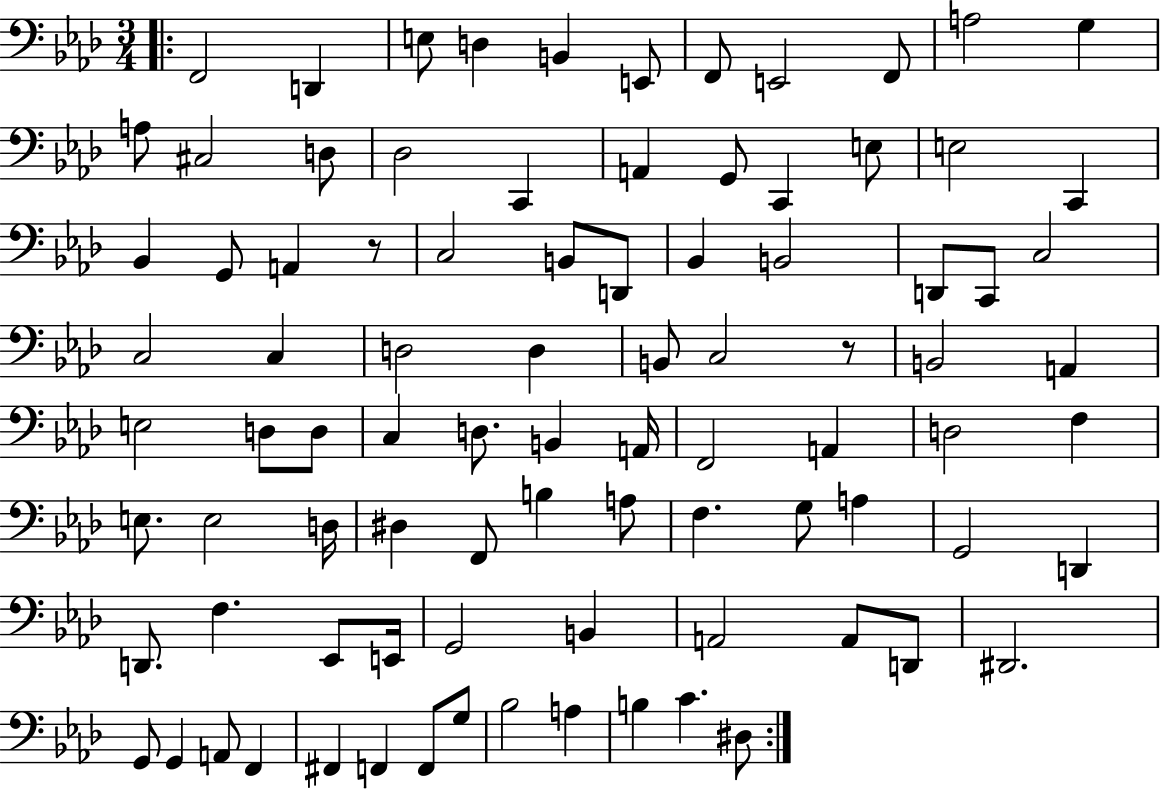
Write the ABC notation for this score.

X:1
T:
M:3/4
L:1/8
K:Ab clef=bass
|: F,,4 =D,,2 | =E, =D,2 =B,,2 =E,, | F,, =E,,4 F,, | =A,4 G,2 |
=A, ^C,4 =D, | D,4 C,,2 | =A,,2 G,, C,,2 =E, | =E,4 C,,2 |
B,,2 G,, =A,,2 z | C,4 =B,, =D,, | B,,2 =B,,4 | =D,, C,, C,4 |
C,4 C,2 | =D,4 =D,2 | =B,, C,4 z | =B,,4 =A,,2 |
=E,4 =D, =D, | C,2 =D,3/2 =B,,2 =A,,/2 | F,,4 =A,,2 | =D,4 F,2 |
=E,3/2 =E,4 =D,/2 | ^D,2 F,, =B,2 =A, | F,3 G, =A,2 | G,,4 =D,,2 |
=D,,3/2 F,3 E,, =E,,/2 | G,,4 =B,,2 | =A,,4 =A,, =D,, | ^D,,6 |
G,, G,,2 =A,, F,,2 | ^F,,2 =F,,2 =F,, G, | B,4 =A,2 | =B,2 C3 ^D, :|